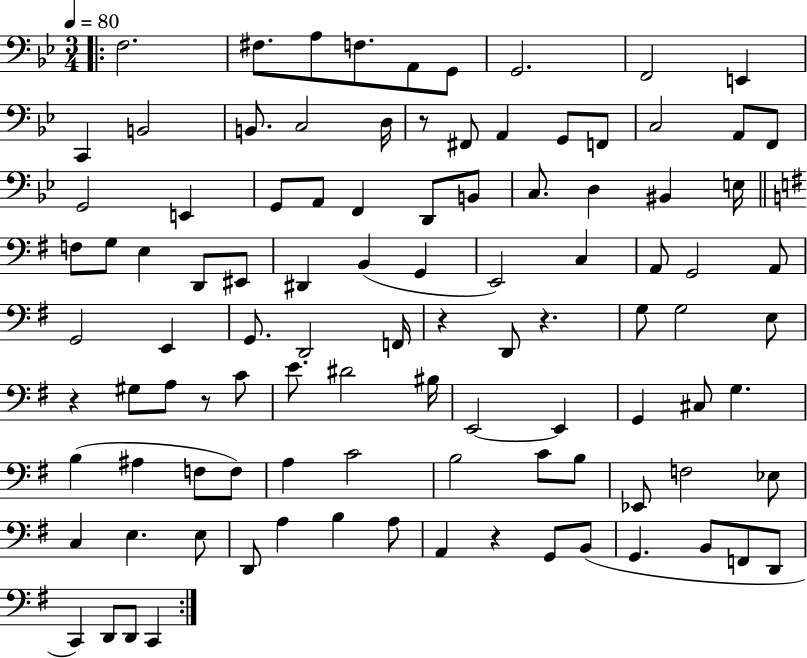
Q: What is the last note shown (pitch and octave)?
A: C2